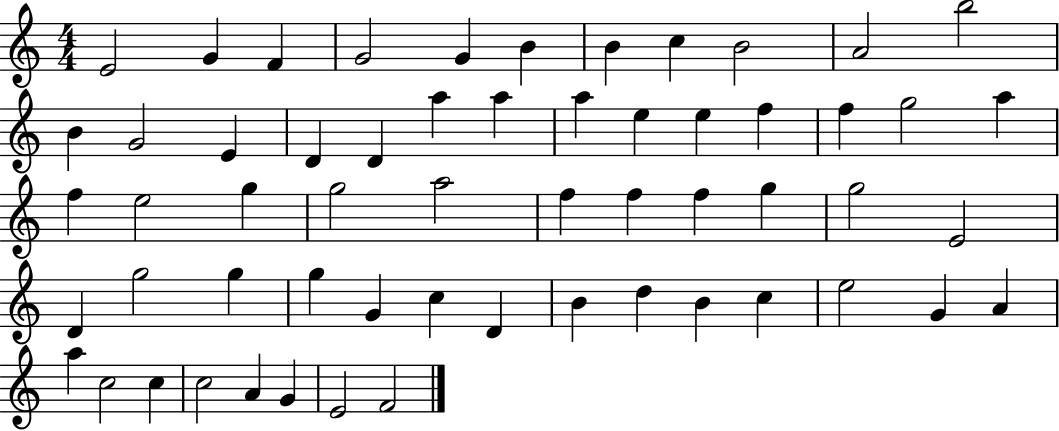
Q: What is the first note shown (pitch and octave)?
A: E4